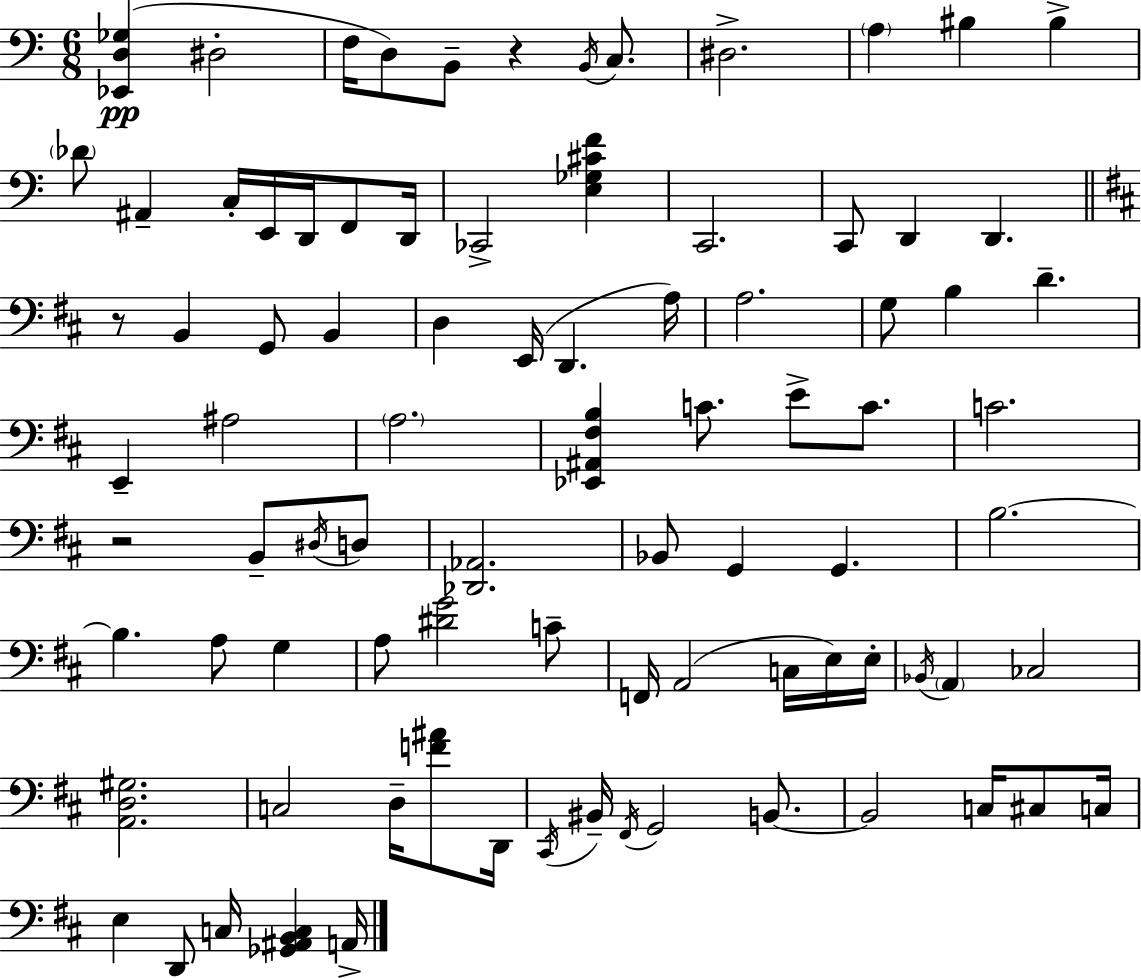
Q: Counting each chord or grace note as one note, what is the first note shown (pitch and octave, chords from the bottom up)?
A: [Eb2,D3,Gb3]